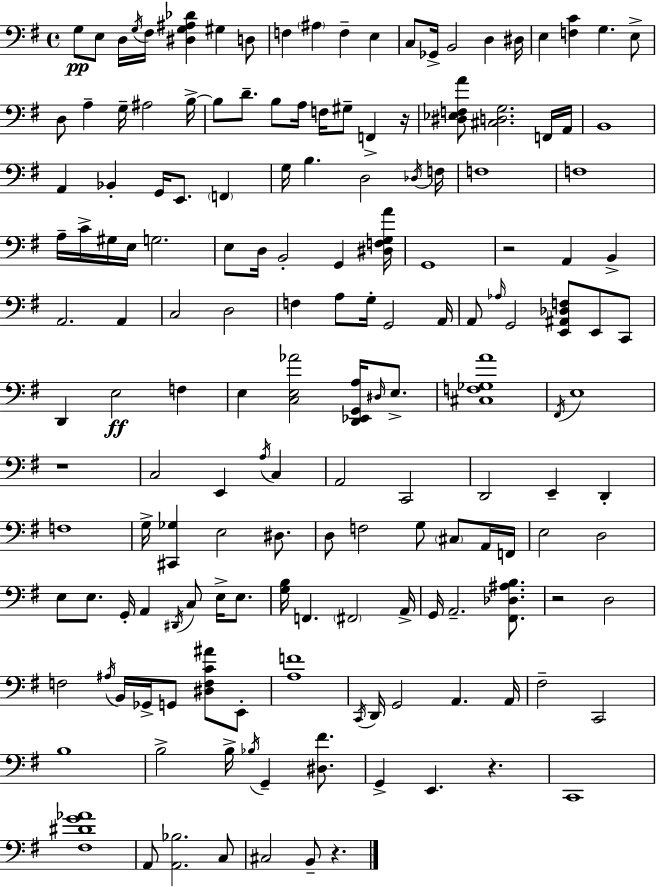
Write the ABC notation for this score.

X:1
T:
M:C
L:1/8
K:Em clef=bass
!pp!G, E, D,/2 {/G,/2} F,/2 [^D,G,^A,_D]2 ^G,2 =D, | =F,2 ^A,2 !tenuto!=F,2 E,2 | C, !accent!_G,,/2 B,,4 D,2 ^D,/2 | E,2 [=F,C]2 G,3 !accent!E, |
D, !tenuto!A,2 !tenuto!G,/2 ^A,4 !accent!B,/2- | B, !tenuto!D3/2 B, A,/2 =F,/2 !tenuto!^G, !accent!=F,,2 z/2 | [^D,_E,=F,A] [^C,=D,G,]6 =F,,/2 A,,/2 | B,,8 |
A,,2 ._B,,2 G,,/2 E,,3/2 =F,,2 | G,/2 B,3 D,4 {/_D,/2} =F,/2 | =F,8 | =F,8 |
!tenuto!A,/2 !accent!C/2 ^G,/2 E,/2 =G,6 | E, D,/2 .B,,4 G,,2 [^D,=F,G,A]/2 | G,,8 | z4 A,,2 !accent!B,,2 |
A,,6 A,,2 | C,4 D,4 | =F,2 A, .G,/2 G,,4 A,,/2 | A,, {_A,/2} G,,4 [E,,^A,,_D,=F,] E,, C,, |
D,,2 !ff!E,4 =F,2 | E,2 [C,E,_A]4 [D,,_E,,G,,=A,]/2 {^D,/2} !accent!=E,3/2 | [^C,=F,_G,A]8 | {/F,,/2} E,8 |
z8 | C,4 E,,2 {/A,/2} C,2 | A,,4 C,,4 | D,,4 !tenuto!E,,2 .D,,2 |
=F,8 | !accent!G,/2 [^C,,_G,]2 E,4 ^D,3/2 | D, =F,4 G, ^C, A,,/2 =F,,/2 | E,4 D,4 |
E, E,3/2 .G,,/2 A,,2 {/^D,,/2} C, !accent!E,/2 E,3/2 | [G,B,]/2 =F,,3 ^F,,4 !accent!A,,/2 | G,,/2 !tenuto!A,,6 [F,,_D,^A,B,]3/2 | z4 D,4 |
=F,4 {/^A,/2} B,,/2 !accent!_G,,/2 =G,, [^D,=F,C^A] .E,, | [A,=F]8 | {/C,,/2} D,,/2 G,,4 A,,3 A,,/2 | !tenuto!F,4 C,,4 |
B,8 | !accent!B,4 !accent!B,/2 {/_B,/2} !tenuto!G,,2 [^D,F]3/2 | !accent!G,,2 E,,3 z3 | C,,8 |
[F,^DG_A]8 | A,, [A,,_B,]6 C, | ^C,4 !tenuto!B,, z3 |]